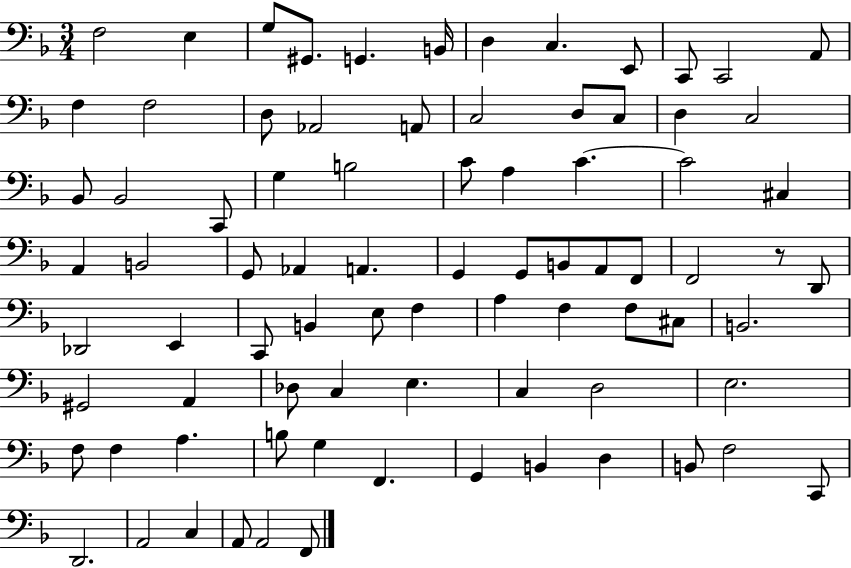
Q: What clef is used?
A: bass